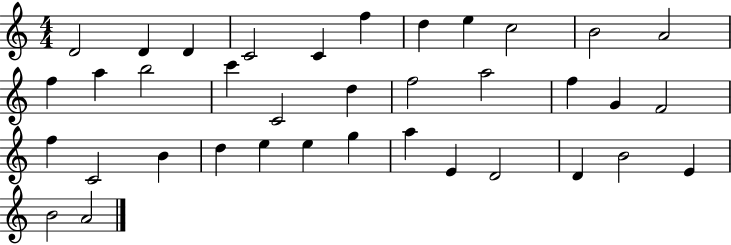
{
  \clef treble
  \numericTimeSignature
  \time 4/4
  \key c \major
  d'2 d'4 d'4 | c'2 c'4 f''4 | d''4 e''4 c''2 | b'2 a'2 | \break f''4 a''4 b''2 | c'''4 c'2 d''4 | f''2 a''2 | f''4 g'4 f'2 | \break f''4 c'2 b'4 | d''4 e''4 e''4 g''4 | a''4 e'4 d'2 | d'4 b'2 e'4 | \break b'2 a'2 | \bar "|."
}